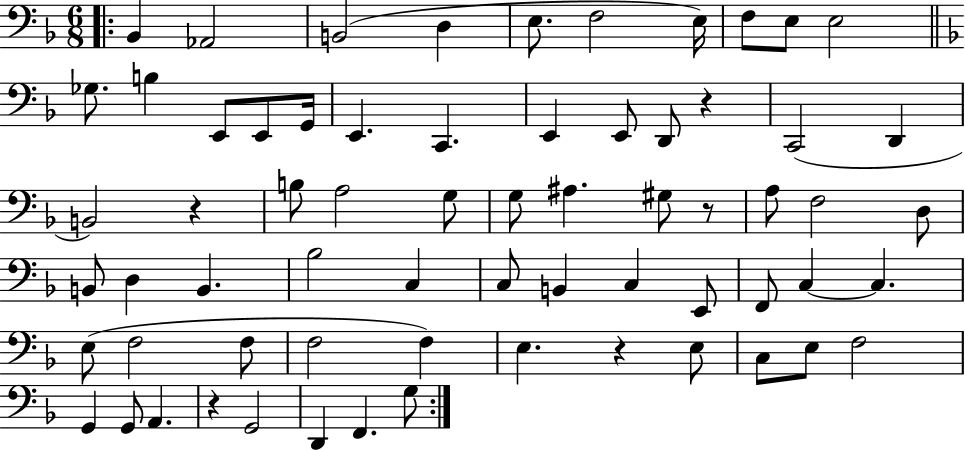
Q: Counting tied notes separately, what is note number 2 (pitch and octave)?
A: Ab2